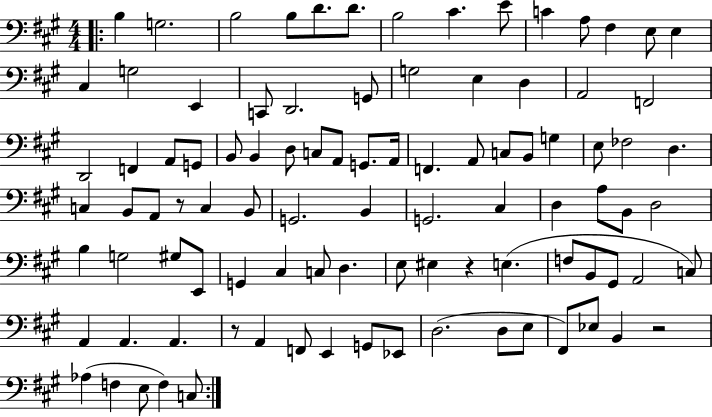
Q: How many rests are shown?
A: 4